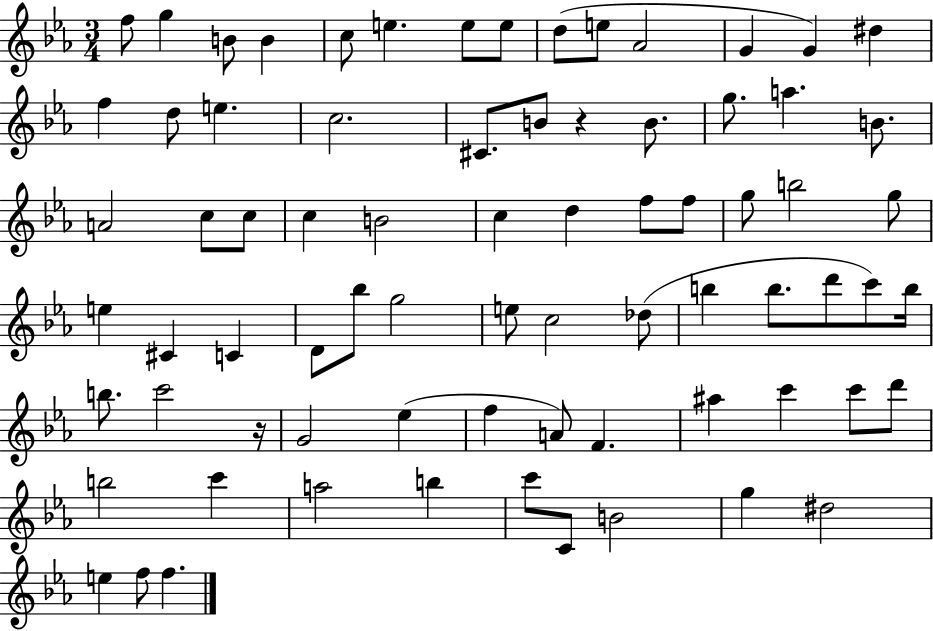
{
  \clef treble
  \numericTimeSignature
  \time 3/4
  \key ees \major
  f''8 g''4 b'8 b'4 | c''8 e''4. e''8 e''8 | d''8( e''8 aes'2 | g'4 g'4) dis''4 | \break f''4 d''8 e''4. | c''2. | cis'8. b'8 r4 b'8. | g''8. a''4. b'8. | \break a'2 c''8 c''8 | c''4 b'2 | c''4 d''4 f''8 f''8 | g''8 b''2 g''8 | \break e''4 cis'4 c'4 | d'8 bes''8 g''2 | e''8 c''2 des''8( | b''4 b''8. d'''8 c'''8) b''16 | \break b''8. c'''2 r16 | g'2 ees''4( | f''4 a'8) f'4. | ais''4 c'''4 c'''8 d'''8 | \break b''2 c'''4 | a''2 b''4 | c'''8 c'8 b'2 | g''4 dis''2 | \break e''4 f''8 f''4. | \bar "|."
}